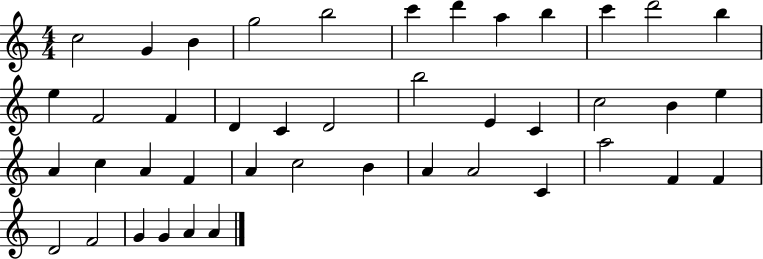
X:1
T:
M:4/4
L:1/8
K:C
c4 G2 B2 | g4 b4 | c'2 d'2 a2 b2 | c'2 d'4 b2 |
e2 F4 F2 | D2 C2 D4 | b4 E2 C2 | c4 B2 e2 |
A2 c2 A2 F2 | A2 c4 B2 | A2 A4 C2 | a4 F2 F2 |
D4 F4 | G2 G2 A2 A2 |]